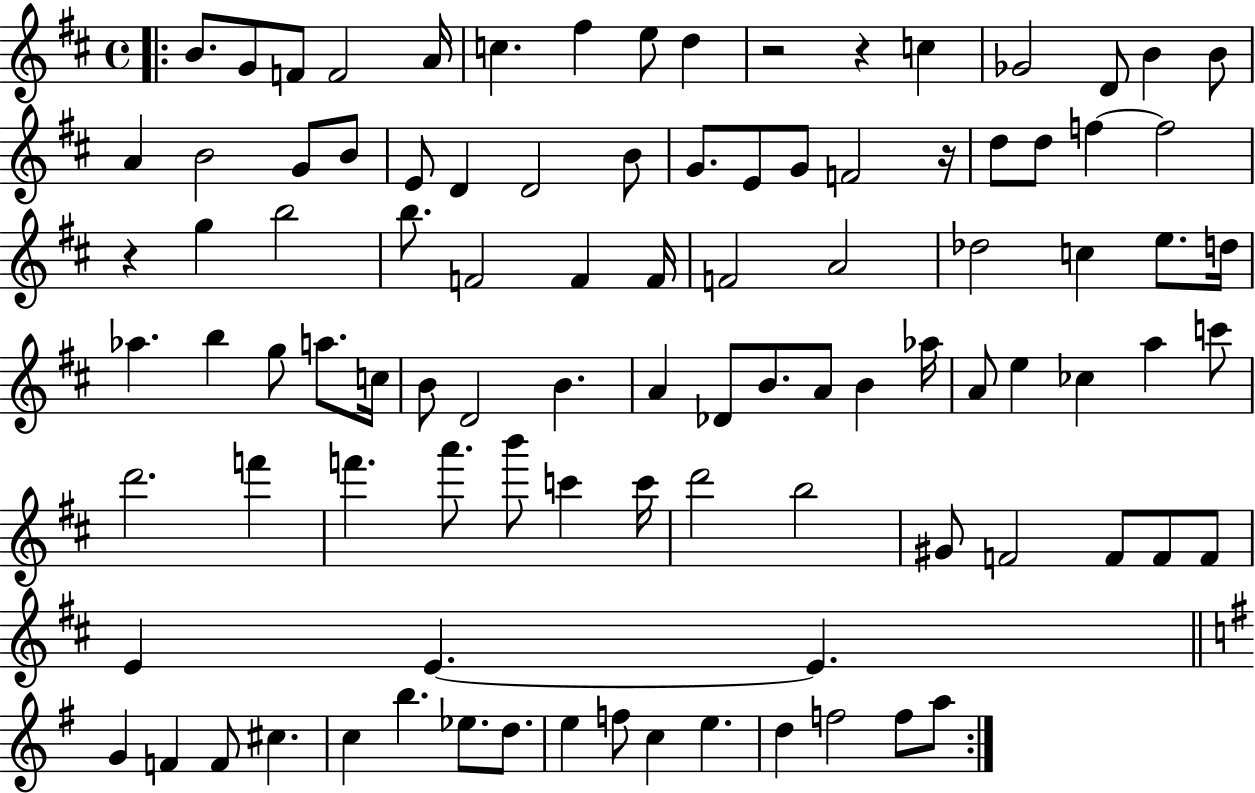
B4/e. G4/e F4/e F4/h A4/s C5/q. F#5/q E5/e D5/q R/h R/q C5/q Gb4/h D4/e B4/q B4/e A4/q B4/h G4/e B4/e E4/e D4/q D4/h B4/e G4/e. E4/e G4/e F4/h R/s D5/e D5/e F5/q F5/h R/q G5/q B5/h B5/e. F4/h F4/q F4/s F4/h A4/h Db5/h C5/q E5/e. D5/s Ab5/q. B5/q G5/e A5/e. C5/s B4/e D4/h B4/q. A4/q Db4/e B4/e. A4/e B4/q Ab5/s A4/e E5/q Cb5/q A5/q C6/e D6/h. F6/q F6/q. A6/e. B6/e C6/q C6/s D6/h B5/h G#4/e F4/h F4/e F4/e F4/e E4/q E4/q. E4/q. G4/q F4/q F4/e C#5/q. C5/q B5/q. Eb5/e. D5/e. E5/q F5/e C5/q E5/q. D5/q F5/h F5/e A5/e